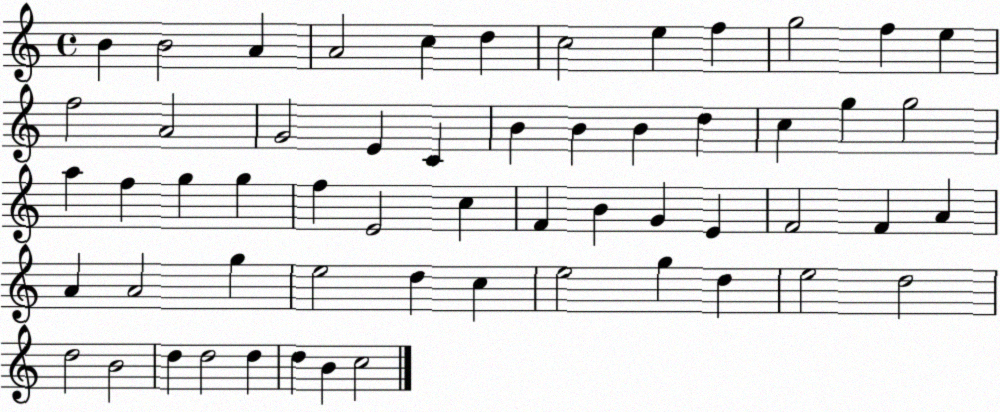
X:1
T:
M:C
L:1/8
K:C
B2 B4 A2 | A4 c2 d2 | c4 e2 f2 | g4 f2 e2 |
f4 A4 | G4 E2 C2 | B2 B2 B2 d2 | c2 g2 g4 |
a2 f2 g2 g2 | f2 E4 c2 | F2 B2 G2 E2 | F4 F2 A2 |
A2 A4 g2 | e4 d2 c2 | e4 g2 d2 | e4 d4 |
d4 B4 | d2 d4 d2 | d2 B2 c4 |]